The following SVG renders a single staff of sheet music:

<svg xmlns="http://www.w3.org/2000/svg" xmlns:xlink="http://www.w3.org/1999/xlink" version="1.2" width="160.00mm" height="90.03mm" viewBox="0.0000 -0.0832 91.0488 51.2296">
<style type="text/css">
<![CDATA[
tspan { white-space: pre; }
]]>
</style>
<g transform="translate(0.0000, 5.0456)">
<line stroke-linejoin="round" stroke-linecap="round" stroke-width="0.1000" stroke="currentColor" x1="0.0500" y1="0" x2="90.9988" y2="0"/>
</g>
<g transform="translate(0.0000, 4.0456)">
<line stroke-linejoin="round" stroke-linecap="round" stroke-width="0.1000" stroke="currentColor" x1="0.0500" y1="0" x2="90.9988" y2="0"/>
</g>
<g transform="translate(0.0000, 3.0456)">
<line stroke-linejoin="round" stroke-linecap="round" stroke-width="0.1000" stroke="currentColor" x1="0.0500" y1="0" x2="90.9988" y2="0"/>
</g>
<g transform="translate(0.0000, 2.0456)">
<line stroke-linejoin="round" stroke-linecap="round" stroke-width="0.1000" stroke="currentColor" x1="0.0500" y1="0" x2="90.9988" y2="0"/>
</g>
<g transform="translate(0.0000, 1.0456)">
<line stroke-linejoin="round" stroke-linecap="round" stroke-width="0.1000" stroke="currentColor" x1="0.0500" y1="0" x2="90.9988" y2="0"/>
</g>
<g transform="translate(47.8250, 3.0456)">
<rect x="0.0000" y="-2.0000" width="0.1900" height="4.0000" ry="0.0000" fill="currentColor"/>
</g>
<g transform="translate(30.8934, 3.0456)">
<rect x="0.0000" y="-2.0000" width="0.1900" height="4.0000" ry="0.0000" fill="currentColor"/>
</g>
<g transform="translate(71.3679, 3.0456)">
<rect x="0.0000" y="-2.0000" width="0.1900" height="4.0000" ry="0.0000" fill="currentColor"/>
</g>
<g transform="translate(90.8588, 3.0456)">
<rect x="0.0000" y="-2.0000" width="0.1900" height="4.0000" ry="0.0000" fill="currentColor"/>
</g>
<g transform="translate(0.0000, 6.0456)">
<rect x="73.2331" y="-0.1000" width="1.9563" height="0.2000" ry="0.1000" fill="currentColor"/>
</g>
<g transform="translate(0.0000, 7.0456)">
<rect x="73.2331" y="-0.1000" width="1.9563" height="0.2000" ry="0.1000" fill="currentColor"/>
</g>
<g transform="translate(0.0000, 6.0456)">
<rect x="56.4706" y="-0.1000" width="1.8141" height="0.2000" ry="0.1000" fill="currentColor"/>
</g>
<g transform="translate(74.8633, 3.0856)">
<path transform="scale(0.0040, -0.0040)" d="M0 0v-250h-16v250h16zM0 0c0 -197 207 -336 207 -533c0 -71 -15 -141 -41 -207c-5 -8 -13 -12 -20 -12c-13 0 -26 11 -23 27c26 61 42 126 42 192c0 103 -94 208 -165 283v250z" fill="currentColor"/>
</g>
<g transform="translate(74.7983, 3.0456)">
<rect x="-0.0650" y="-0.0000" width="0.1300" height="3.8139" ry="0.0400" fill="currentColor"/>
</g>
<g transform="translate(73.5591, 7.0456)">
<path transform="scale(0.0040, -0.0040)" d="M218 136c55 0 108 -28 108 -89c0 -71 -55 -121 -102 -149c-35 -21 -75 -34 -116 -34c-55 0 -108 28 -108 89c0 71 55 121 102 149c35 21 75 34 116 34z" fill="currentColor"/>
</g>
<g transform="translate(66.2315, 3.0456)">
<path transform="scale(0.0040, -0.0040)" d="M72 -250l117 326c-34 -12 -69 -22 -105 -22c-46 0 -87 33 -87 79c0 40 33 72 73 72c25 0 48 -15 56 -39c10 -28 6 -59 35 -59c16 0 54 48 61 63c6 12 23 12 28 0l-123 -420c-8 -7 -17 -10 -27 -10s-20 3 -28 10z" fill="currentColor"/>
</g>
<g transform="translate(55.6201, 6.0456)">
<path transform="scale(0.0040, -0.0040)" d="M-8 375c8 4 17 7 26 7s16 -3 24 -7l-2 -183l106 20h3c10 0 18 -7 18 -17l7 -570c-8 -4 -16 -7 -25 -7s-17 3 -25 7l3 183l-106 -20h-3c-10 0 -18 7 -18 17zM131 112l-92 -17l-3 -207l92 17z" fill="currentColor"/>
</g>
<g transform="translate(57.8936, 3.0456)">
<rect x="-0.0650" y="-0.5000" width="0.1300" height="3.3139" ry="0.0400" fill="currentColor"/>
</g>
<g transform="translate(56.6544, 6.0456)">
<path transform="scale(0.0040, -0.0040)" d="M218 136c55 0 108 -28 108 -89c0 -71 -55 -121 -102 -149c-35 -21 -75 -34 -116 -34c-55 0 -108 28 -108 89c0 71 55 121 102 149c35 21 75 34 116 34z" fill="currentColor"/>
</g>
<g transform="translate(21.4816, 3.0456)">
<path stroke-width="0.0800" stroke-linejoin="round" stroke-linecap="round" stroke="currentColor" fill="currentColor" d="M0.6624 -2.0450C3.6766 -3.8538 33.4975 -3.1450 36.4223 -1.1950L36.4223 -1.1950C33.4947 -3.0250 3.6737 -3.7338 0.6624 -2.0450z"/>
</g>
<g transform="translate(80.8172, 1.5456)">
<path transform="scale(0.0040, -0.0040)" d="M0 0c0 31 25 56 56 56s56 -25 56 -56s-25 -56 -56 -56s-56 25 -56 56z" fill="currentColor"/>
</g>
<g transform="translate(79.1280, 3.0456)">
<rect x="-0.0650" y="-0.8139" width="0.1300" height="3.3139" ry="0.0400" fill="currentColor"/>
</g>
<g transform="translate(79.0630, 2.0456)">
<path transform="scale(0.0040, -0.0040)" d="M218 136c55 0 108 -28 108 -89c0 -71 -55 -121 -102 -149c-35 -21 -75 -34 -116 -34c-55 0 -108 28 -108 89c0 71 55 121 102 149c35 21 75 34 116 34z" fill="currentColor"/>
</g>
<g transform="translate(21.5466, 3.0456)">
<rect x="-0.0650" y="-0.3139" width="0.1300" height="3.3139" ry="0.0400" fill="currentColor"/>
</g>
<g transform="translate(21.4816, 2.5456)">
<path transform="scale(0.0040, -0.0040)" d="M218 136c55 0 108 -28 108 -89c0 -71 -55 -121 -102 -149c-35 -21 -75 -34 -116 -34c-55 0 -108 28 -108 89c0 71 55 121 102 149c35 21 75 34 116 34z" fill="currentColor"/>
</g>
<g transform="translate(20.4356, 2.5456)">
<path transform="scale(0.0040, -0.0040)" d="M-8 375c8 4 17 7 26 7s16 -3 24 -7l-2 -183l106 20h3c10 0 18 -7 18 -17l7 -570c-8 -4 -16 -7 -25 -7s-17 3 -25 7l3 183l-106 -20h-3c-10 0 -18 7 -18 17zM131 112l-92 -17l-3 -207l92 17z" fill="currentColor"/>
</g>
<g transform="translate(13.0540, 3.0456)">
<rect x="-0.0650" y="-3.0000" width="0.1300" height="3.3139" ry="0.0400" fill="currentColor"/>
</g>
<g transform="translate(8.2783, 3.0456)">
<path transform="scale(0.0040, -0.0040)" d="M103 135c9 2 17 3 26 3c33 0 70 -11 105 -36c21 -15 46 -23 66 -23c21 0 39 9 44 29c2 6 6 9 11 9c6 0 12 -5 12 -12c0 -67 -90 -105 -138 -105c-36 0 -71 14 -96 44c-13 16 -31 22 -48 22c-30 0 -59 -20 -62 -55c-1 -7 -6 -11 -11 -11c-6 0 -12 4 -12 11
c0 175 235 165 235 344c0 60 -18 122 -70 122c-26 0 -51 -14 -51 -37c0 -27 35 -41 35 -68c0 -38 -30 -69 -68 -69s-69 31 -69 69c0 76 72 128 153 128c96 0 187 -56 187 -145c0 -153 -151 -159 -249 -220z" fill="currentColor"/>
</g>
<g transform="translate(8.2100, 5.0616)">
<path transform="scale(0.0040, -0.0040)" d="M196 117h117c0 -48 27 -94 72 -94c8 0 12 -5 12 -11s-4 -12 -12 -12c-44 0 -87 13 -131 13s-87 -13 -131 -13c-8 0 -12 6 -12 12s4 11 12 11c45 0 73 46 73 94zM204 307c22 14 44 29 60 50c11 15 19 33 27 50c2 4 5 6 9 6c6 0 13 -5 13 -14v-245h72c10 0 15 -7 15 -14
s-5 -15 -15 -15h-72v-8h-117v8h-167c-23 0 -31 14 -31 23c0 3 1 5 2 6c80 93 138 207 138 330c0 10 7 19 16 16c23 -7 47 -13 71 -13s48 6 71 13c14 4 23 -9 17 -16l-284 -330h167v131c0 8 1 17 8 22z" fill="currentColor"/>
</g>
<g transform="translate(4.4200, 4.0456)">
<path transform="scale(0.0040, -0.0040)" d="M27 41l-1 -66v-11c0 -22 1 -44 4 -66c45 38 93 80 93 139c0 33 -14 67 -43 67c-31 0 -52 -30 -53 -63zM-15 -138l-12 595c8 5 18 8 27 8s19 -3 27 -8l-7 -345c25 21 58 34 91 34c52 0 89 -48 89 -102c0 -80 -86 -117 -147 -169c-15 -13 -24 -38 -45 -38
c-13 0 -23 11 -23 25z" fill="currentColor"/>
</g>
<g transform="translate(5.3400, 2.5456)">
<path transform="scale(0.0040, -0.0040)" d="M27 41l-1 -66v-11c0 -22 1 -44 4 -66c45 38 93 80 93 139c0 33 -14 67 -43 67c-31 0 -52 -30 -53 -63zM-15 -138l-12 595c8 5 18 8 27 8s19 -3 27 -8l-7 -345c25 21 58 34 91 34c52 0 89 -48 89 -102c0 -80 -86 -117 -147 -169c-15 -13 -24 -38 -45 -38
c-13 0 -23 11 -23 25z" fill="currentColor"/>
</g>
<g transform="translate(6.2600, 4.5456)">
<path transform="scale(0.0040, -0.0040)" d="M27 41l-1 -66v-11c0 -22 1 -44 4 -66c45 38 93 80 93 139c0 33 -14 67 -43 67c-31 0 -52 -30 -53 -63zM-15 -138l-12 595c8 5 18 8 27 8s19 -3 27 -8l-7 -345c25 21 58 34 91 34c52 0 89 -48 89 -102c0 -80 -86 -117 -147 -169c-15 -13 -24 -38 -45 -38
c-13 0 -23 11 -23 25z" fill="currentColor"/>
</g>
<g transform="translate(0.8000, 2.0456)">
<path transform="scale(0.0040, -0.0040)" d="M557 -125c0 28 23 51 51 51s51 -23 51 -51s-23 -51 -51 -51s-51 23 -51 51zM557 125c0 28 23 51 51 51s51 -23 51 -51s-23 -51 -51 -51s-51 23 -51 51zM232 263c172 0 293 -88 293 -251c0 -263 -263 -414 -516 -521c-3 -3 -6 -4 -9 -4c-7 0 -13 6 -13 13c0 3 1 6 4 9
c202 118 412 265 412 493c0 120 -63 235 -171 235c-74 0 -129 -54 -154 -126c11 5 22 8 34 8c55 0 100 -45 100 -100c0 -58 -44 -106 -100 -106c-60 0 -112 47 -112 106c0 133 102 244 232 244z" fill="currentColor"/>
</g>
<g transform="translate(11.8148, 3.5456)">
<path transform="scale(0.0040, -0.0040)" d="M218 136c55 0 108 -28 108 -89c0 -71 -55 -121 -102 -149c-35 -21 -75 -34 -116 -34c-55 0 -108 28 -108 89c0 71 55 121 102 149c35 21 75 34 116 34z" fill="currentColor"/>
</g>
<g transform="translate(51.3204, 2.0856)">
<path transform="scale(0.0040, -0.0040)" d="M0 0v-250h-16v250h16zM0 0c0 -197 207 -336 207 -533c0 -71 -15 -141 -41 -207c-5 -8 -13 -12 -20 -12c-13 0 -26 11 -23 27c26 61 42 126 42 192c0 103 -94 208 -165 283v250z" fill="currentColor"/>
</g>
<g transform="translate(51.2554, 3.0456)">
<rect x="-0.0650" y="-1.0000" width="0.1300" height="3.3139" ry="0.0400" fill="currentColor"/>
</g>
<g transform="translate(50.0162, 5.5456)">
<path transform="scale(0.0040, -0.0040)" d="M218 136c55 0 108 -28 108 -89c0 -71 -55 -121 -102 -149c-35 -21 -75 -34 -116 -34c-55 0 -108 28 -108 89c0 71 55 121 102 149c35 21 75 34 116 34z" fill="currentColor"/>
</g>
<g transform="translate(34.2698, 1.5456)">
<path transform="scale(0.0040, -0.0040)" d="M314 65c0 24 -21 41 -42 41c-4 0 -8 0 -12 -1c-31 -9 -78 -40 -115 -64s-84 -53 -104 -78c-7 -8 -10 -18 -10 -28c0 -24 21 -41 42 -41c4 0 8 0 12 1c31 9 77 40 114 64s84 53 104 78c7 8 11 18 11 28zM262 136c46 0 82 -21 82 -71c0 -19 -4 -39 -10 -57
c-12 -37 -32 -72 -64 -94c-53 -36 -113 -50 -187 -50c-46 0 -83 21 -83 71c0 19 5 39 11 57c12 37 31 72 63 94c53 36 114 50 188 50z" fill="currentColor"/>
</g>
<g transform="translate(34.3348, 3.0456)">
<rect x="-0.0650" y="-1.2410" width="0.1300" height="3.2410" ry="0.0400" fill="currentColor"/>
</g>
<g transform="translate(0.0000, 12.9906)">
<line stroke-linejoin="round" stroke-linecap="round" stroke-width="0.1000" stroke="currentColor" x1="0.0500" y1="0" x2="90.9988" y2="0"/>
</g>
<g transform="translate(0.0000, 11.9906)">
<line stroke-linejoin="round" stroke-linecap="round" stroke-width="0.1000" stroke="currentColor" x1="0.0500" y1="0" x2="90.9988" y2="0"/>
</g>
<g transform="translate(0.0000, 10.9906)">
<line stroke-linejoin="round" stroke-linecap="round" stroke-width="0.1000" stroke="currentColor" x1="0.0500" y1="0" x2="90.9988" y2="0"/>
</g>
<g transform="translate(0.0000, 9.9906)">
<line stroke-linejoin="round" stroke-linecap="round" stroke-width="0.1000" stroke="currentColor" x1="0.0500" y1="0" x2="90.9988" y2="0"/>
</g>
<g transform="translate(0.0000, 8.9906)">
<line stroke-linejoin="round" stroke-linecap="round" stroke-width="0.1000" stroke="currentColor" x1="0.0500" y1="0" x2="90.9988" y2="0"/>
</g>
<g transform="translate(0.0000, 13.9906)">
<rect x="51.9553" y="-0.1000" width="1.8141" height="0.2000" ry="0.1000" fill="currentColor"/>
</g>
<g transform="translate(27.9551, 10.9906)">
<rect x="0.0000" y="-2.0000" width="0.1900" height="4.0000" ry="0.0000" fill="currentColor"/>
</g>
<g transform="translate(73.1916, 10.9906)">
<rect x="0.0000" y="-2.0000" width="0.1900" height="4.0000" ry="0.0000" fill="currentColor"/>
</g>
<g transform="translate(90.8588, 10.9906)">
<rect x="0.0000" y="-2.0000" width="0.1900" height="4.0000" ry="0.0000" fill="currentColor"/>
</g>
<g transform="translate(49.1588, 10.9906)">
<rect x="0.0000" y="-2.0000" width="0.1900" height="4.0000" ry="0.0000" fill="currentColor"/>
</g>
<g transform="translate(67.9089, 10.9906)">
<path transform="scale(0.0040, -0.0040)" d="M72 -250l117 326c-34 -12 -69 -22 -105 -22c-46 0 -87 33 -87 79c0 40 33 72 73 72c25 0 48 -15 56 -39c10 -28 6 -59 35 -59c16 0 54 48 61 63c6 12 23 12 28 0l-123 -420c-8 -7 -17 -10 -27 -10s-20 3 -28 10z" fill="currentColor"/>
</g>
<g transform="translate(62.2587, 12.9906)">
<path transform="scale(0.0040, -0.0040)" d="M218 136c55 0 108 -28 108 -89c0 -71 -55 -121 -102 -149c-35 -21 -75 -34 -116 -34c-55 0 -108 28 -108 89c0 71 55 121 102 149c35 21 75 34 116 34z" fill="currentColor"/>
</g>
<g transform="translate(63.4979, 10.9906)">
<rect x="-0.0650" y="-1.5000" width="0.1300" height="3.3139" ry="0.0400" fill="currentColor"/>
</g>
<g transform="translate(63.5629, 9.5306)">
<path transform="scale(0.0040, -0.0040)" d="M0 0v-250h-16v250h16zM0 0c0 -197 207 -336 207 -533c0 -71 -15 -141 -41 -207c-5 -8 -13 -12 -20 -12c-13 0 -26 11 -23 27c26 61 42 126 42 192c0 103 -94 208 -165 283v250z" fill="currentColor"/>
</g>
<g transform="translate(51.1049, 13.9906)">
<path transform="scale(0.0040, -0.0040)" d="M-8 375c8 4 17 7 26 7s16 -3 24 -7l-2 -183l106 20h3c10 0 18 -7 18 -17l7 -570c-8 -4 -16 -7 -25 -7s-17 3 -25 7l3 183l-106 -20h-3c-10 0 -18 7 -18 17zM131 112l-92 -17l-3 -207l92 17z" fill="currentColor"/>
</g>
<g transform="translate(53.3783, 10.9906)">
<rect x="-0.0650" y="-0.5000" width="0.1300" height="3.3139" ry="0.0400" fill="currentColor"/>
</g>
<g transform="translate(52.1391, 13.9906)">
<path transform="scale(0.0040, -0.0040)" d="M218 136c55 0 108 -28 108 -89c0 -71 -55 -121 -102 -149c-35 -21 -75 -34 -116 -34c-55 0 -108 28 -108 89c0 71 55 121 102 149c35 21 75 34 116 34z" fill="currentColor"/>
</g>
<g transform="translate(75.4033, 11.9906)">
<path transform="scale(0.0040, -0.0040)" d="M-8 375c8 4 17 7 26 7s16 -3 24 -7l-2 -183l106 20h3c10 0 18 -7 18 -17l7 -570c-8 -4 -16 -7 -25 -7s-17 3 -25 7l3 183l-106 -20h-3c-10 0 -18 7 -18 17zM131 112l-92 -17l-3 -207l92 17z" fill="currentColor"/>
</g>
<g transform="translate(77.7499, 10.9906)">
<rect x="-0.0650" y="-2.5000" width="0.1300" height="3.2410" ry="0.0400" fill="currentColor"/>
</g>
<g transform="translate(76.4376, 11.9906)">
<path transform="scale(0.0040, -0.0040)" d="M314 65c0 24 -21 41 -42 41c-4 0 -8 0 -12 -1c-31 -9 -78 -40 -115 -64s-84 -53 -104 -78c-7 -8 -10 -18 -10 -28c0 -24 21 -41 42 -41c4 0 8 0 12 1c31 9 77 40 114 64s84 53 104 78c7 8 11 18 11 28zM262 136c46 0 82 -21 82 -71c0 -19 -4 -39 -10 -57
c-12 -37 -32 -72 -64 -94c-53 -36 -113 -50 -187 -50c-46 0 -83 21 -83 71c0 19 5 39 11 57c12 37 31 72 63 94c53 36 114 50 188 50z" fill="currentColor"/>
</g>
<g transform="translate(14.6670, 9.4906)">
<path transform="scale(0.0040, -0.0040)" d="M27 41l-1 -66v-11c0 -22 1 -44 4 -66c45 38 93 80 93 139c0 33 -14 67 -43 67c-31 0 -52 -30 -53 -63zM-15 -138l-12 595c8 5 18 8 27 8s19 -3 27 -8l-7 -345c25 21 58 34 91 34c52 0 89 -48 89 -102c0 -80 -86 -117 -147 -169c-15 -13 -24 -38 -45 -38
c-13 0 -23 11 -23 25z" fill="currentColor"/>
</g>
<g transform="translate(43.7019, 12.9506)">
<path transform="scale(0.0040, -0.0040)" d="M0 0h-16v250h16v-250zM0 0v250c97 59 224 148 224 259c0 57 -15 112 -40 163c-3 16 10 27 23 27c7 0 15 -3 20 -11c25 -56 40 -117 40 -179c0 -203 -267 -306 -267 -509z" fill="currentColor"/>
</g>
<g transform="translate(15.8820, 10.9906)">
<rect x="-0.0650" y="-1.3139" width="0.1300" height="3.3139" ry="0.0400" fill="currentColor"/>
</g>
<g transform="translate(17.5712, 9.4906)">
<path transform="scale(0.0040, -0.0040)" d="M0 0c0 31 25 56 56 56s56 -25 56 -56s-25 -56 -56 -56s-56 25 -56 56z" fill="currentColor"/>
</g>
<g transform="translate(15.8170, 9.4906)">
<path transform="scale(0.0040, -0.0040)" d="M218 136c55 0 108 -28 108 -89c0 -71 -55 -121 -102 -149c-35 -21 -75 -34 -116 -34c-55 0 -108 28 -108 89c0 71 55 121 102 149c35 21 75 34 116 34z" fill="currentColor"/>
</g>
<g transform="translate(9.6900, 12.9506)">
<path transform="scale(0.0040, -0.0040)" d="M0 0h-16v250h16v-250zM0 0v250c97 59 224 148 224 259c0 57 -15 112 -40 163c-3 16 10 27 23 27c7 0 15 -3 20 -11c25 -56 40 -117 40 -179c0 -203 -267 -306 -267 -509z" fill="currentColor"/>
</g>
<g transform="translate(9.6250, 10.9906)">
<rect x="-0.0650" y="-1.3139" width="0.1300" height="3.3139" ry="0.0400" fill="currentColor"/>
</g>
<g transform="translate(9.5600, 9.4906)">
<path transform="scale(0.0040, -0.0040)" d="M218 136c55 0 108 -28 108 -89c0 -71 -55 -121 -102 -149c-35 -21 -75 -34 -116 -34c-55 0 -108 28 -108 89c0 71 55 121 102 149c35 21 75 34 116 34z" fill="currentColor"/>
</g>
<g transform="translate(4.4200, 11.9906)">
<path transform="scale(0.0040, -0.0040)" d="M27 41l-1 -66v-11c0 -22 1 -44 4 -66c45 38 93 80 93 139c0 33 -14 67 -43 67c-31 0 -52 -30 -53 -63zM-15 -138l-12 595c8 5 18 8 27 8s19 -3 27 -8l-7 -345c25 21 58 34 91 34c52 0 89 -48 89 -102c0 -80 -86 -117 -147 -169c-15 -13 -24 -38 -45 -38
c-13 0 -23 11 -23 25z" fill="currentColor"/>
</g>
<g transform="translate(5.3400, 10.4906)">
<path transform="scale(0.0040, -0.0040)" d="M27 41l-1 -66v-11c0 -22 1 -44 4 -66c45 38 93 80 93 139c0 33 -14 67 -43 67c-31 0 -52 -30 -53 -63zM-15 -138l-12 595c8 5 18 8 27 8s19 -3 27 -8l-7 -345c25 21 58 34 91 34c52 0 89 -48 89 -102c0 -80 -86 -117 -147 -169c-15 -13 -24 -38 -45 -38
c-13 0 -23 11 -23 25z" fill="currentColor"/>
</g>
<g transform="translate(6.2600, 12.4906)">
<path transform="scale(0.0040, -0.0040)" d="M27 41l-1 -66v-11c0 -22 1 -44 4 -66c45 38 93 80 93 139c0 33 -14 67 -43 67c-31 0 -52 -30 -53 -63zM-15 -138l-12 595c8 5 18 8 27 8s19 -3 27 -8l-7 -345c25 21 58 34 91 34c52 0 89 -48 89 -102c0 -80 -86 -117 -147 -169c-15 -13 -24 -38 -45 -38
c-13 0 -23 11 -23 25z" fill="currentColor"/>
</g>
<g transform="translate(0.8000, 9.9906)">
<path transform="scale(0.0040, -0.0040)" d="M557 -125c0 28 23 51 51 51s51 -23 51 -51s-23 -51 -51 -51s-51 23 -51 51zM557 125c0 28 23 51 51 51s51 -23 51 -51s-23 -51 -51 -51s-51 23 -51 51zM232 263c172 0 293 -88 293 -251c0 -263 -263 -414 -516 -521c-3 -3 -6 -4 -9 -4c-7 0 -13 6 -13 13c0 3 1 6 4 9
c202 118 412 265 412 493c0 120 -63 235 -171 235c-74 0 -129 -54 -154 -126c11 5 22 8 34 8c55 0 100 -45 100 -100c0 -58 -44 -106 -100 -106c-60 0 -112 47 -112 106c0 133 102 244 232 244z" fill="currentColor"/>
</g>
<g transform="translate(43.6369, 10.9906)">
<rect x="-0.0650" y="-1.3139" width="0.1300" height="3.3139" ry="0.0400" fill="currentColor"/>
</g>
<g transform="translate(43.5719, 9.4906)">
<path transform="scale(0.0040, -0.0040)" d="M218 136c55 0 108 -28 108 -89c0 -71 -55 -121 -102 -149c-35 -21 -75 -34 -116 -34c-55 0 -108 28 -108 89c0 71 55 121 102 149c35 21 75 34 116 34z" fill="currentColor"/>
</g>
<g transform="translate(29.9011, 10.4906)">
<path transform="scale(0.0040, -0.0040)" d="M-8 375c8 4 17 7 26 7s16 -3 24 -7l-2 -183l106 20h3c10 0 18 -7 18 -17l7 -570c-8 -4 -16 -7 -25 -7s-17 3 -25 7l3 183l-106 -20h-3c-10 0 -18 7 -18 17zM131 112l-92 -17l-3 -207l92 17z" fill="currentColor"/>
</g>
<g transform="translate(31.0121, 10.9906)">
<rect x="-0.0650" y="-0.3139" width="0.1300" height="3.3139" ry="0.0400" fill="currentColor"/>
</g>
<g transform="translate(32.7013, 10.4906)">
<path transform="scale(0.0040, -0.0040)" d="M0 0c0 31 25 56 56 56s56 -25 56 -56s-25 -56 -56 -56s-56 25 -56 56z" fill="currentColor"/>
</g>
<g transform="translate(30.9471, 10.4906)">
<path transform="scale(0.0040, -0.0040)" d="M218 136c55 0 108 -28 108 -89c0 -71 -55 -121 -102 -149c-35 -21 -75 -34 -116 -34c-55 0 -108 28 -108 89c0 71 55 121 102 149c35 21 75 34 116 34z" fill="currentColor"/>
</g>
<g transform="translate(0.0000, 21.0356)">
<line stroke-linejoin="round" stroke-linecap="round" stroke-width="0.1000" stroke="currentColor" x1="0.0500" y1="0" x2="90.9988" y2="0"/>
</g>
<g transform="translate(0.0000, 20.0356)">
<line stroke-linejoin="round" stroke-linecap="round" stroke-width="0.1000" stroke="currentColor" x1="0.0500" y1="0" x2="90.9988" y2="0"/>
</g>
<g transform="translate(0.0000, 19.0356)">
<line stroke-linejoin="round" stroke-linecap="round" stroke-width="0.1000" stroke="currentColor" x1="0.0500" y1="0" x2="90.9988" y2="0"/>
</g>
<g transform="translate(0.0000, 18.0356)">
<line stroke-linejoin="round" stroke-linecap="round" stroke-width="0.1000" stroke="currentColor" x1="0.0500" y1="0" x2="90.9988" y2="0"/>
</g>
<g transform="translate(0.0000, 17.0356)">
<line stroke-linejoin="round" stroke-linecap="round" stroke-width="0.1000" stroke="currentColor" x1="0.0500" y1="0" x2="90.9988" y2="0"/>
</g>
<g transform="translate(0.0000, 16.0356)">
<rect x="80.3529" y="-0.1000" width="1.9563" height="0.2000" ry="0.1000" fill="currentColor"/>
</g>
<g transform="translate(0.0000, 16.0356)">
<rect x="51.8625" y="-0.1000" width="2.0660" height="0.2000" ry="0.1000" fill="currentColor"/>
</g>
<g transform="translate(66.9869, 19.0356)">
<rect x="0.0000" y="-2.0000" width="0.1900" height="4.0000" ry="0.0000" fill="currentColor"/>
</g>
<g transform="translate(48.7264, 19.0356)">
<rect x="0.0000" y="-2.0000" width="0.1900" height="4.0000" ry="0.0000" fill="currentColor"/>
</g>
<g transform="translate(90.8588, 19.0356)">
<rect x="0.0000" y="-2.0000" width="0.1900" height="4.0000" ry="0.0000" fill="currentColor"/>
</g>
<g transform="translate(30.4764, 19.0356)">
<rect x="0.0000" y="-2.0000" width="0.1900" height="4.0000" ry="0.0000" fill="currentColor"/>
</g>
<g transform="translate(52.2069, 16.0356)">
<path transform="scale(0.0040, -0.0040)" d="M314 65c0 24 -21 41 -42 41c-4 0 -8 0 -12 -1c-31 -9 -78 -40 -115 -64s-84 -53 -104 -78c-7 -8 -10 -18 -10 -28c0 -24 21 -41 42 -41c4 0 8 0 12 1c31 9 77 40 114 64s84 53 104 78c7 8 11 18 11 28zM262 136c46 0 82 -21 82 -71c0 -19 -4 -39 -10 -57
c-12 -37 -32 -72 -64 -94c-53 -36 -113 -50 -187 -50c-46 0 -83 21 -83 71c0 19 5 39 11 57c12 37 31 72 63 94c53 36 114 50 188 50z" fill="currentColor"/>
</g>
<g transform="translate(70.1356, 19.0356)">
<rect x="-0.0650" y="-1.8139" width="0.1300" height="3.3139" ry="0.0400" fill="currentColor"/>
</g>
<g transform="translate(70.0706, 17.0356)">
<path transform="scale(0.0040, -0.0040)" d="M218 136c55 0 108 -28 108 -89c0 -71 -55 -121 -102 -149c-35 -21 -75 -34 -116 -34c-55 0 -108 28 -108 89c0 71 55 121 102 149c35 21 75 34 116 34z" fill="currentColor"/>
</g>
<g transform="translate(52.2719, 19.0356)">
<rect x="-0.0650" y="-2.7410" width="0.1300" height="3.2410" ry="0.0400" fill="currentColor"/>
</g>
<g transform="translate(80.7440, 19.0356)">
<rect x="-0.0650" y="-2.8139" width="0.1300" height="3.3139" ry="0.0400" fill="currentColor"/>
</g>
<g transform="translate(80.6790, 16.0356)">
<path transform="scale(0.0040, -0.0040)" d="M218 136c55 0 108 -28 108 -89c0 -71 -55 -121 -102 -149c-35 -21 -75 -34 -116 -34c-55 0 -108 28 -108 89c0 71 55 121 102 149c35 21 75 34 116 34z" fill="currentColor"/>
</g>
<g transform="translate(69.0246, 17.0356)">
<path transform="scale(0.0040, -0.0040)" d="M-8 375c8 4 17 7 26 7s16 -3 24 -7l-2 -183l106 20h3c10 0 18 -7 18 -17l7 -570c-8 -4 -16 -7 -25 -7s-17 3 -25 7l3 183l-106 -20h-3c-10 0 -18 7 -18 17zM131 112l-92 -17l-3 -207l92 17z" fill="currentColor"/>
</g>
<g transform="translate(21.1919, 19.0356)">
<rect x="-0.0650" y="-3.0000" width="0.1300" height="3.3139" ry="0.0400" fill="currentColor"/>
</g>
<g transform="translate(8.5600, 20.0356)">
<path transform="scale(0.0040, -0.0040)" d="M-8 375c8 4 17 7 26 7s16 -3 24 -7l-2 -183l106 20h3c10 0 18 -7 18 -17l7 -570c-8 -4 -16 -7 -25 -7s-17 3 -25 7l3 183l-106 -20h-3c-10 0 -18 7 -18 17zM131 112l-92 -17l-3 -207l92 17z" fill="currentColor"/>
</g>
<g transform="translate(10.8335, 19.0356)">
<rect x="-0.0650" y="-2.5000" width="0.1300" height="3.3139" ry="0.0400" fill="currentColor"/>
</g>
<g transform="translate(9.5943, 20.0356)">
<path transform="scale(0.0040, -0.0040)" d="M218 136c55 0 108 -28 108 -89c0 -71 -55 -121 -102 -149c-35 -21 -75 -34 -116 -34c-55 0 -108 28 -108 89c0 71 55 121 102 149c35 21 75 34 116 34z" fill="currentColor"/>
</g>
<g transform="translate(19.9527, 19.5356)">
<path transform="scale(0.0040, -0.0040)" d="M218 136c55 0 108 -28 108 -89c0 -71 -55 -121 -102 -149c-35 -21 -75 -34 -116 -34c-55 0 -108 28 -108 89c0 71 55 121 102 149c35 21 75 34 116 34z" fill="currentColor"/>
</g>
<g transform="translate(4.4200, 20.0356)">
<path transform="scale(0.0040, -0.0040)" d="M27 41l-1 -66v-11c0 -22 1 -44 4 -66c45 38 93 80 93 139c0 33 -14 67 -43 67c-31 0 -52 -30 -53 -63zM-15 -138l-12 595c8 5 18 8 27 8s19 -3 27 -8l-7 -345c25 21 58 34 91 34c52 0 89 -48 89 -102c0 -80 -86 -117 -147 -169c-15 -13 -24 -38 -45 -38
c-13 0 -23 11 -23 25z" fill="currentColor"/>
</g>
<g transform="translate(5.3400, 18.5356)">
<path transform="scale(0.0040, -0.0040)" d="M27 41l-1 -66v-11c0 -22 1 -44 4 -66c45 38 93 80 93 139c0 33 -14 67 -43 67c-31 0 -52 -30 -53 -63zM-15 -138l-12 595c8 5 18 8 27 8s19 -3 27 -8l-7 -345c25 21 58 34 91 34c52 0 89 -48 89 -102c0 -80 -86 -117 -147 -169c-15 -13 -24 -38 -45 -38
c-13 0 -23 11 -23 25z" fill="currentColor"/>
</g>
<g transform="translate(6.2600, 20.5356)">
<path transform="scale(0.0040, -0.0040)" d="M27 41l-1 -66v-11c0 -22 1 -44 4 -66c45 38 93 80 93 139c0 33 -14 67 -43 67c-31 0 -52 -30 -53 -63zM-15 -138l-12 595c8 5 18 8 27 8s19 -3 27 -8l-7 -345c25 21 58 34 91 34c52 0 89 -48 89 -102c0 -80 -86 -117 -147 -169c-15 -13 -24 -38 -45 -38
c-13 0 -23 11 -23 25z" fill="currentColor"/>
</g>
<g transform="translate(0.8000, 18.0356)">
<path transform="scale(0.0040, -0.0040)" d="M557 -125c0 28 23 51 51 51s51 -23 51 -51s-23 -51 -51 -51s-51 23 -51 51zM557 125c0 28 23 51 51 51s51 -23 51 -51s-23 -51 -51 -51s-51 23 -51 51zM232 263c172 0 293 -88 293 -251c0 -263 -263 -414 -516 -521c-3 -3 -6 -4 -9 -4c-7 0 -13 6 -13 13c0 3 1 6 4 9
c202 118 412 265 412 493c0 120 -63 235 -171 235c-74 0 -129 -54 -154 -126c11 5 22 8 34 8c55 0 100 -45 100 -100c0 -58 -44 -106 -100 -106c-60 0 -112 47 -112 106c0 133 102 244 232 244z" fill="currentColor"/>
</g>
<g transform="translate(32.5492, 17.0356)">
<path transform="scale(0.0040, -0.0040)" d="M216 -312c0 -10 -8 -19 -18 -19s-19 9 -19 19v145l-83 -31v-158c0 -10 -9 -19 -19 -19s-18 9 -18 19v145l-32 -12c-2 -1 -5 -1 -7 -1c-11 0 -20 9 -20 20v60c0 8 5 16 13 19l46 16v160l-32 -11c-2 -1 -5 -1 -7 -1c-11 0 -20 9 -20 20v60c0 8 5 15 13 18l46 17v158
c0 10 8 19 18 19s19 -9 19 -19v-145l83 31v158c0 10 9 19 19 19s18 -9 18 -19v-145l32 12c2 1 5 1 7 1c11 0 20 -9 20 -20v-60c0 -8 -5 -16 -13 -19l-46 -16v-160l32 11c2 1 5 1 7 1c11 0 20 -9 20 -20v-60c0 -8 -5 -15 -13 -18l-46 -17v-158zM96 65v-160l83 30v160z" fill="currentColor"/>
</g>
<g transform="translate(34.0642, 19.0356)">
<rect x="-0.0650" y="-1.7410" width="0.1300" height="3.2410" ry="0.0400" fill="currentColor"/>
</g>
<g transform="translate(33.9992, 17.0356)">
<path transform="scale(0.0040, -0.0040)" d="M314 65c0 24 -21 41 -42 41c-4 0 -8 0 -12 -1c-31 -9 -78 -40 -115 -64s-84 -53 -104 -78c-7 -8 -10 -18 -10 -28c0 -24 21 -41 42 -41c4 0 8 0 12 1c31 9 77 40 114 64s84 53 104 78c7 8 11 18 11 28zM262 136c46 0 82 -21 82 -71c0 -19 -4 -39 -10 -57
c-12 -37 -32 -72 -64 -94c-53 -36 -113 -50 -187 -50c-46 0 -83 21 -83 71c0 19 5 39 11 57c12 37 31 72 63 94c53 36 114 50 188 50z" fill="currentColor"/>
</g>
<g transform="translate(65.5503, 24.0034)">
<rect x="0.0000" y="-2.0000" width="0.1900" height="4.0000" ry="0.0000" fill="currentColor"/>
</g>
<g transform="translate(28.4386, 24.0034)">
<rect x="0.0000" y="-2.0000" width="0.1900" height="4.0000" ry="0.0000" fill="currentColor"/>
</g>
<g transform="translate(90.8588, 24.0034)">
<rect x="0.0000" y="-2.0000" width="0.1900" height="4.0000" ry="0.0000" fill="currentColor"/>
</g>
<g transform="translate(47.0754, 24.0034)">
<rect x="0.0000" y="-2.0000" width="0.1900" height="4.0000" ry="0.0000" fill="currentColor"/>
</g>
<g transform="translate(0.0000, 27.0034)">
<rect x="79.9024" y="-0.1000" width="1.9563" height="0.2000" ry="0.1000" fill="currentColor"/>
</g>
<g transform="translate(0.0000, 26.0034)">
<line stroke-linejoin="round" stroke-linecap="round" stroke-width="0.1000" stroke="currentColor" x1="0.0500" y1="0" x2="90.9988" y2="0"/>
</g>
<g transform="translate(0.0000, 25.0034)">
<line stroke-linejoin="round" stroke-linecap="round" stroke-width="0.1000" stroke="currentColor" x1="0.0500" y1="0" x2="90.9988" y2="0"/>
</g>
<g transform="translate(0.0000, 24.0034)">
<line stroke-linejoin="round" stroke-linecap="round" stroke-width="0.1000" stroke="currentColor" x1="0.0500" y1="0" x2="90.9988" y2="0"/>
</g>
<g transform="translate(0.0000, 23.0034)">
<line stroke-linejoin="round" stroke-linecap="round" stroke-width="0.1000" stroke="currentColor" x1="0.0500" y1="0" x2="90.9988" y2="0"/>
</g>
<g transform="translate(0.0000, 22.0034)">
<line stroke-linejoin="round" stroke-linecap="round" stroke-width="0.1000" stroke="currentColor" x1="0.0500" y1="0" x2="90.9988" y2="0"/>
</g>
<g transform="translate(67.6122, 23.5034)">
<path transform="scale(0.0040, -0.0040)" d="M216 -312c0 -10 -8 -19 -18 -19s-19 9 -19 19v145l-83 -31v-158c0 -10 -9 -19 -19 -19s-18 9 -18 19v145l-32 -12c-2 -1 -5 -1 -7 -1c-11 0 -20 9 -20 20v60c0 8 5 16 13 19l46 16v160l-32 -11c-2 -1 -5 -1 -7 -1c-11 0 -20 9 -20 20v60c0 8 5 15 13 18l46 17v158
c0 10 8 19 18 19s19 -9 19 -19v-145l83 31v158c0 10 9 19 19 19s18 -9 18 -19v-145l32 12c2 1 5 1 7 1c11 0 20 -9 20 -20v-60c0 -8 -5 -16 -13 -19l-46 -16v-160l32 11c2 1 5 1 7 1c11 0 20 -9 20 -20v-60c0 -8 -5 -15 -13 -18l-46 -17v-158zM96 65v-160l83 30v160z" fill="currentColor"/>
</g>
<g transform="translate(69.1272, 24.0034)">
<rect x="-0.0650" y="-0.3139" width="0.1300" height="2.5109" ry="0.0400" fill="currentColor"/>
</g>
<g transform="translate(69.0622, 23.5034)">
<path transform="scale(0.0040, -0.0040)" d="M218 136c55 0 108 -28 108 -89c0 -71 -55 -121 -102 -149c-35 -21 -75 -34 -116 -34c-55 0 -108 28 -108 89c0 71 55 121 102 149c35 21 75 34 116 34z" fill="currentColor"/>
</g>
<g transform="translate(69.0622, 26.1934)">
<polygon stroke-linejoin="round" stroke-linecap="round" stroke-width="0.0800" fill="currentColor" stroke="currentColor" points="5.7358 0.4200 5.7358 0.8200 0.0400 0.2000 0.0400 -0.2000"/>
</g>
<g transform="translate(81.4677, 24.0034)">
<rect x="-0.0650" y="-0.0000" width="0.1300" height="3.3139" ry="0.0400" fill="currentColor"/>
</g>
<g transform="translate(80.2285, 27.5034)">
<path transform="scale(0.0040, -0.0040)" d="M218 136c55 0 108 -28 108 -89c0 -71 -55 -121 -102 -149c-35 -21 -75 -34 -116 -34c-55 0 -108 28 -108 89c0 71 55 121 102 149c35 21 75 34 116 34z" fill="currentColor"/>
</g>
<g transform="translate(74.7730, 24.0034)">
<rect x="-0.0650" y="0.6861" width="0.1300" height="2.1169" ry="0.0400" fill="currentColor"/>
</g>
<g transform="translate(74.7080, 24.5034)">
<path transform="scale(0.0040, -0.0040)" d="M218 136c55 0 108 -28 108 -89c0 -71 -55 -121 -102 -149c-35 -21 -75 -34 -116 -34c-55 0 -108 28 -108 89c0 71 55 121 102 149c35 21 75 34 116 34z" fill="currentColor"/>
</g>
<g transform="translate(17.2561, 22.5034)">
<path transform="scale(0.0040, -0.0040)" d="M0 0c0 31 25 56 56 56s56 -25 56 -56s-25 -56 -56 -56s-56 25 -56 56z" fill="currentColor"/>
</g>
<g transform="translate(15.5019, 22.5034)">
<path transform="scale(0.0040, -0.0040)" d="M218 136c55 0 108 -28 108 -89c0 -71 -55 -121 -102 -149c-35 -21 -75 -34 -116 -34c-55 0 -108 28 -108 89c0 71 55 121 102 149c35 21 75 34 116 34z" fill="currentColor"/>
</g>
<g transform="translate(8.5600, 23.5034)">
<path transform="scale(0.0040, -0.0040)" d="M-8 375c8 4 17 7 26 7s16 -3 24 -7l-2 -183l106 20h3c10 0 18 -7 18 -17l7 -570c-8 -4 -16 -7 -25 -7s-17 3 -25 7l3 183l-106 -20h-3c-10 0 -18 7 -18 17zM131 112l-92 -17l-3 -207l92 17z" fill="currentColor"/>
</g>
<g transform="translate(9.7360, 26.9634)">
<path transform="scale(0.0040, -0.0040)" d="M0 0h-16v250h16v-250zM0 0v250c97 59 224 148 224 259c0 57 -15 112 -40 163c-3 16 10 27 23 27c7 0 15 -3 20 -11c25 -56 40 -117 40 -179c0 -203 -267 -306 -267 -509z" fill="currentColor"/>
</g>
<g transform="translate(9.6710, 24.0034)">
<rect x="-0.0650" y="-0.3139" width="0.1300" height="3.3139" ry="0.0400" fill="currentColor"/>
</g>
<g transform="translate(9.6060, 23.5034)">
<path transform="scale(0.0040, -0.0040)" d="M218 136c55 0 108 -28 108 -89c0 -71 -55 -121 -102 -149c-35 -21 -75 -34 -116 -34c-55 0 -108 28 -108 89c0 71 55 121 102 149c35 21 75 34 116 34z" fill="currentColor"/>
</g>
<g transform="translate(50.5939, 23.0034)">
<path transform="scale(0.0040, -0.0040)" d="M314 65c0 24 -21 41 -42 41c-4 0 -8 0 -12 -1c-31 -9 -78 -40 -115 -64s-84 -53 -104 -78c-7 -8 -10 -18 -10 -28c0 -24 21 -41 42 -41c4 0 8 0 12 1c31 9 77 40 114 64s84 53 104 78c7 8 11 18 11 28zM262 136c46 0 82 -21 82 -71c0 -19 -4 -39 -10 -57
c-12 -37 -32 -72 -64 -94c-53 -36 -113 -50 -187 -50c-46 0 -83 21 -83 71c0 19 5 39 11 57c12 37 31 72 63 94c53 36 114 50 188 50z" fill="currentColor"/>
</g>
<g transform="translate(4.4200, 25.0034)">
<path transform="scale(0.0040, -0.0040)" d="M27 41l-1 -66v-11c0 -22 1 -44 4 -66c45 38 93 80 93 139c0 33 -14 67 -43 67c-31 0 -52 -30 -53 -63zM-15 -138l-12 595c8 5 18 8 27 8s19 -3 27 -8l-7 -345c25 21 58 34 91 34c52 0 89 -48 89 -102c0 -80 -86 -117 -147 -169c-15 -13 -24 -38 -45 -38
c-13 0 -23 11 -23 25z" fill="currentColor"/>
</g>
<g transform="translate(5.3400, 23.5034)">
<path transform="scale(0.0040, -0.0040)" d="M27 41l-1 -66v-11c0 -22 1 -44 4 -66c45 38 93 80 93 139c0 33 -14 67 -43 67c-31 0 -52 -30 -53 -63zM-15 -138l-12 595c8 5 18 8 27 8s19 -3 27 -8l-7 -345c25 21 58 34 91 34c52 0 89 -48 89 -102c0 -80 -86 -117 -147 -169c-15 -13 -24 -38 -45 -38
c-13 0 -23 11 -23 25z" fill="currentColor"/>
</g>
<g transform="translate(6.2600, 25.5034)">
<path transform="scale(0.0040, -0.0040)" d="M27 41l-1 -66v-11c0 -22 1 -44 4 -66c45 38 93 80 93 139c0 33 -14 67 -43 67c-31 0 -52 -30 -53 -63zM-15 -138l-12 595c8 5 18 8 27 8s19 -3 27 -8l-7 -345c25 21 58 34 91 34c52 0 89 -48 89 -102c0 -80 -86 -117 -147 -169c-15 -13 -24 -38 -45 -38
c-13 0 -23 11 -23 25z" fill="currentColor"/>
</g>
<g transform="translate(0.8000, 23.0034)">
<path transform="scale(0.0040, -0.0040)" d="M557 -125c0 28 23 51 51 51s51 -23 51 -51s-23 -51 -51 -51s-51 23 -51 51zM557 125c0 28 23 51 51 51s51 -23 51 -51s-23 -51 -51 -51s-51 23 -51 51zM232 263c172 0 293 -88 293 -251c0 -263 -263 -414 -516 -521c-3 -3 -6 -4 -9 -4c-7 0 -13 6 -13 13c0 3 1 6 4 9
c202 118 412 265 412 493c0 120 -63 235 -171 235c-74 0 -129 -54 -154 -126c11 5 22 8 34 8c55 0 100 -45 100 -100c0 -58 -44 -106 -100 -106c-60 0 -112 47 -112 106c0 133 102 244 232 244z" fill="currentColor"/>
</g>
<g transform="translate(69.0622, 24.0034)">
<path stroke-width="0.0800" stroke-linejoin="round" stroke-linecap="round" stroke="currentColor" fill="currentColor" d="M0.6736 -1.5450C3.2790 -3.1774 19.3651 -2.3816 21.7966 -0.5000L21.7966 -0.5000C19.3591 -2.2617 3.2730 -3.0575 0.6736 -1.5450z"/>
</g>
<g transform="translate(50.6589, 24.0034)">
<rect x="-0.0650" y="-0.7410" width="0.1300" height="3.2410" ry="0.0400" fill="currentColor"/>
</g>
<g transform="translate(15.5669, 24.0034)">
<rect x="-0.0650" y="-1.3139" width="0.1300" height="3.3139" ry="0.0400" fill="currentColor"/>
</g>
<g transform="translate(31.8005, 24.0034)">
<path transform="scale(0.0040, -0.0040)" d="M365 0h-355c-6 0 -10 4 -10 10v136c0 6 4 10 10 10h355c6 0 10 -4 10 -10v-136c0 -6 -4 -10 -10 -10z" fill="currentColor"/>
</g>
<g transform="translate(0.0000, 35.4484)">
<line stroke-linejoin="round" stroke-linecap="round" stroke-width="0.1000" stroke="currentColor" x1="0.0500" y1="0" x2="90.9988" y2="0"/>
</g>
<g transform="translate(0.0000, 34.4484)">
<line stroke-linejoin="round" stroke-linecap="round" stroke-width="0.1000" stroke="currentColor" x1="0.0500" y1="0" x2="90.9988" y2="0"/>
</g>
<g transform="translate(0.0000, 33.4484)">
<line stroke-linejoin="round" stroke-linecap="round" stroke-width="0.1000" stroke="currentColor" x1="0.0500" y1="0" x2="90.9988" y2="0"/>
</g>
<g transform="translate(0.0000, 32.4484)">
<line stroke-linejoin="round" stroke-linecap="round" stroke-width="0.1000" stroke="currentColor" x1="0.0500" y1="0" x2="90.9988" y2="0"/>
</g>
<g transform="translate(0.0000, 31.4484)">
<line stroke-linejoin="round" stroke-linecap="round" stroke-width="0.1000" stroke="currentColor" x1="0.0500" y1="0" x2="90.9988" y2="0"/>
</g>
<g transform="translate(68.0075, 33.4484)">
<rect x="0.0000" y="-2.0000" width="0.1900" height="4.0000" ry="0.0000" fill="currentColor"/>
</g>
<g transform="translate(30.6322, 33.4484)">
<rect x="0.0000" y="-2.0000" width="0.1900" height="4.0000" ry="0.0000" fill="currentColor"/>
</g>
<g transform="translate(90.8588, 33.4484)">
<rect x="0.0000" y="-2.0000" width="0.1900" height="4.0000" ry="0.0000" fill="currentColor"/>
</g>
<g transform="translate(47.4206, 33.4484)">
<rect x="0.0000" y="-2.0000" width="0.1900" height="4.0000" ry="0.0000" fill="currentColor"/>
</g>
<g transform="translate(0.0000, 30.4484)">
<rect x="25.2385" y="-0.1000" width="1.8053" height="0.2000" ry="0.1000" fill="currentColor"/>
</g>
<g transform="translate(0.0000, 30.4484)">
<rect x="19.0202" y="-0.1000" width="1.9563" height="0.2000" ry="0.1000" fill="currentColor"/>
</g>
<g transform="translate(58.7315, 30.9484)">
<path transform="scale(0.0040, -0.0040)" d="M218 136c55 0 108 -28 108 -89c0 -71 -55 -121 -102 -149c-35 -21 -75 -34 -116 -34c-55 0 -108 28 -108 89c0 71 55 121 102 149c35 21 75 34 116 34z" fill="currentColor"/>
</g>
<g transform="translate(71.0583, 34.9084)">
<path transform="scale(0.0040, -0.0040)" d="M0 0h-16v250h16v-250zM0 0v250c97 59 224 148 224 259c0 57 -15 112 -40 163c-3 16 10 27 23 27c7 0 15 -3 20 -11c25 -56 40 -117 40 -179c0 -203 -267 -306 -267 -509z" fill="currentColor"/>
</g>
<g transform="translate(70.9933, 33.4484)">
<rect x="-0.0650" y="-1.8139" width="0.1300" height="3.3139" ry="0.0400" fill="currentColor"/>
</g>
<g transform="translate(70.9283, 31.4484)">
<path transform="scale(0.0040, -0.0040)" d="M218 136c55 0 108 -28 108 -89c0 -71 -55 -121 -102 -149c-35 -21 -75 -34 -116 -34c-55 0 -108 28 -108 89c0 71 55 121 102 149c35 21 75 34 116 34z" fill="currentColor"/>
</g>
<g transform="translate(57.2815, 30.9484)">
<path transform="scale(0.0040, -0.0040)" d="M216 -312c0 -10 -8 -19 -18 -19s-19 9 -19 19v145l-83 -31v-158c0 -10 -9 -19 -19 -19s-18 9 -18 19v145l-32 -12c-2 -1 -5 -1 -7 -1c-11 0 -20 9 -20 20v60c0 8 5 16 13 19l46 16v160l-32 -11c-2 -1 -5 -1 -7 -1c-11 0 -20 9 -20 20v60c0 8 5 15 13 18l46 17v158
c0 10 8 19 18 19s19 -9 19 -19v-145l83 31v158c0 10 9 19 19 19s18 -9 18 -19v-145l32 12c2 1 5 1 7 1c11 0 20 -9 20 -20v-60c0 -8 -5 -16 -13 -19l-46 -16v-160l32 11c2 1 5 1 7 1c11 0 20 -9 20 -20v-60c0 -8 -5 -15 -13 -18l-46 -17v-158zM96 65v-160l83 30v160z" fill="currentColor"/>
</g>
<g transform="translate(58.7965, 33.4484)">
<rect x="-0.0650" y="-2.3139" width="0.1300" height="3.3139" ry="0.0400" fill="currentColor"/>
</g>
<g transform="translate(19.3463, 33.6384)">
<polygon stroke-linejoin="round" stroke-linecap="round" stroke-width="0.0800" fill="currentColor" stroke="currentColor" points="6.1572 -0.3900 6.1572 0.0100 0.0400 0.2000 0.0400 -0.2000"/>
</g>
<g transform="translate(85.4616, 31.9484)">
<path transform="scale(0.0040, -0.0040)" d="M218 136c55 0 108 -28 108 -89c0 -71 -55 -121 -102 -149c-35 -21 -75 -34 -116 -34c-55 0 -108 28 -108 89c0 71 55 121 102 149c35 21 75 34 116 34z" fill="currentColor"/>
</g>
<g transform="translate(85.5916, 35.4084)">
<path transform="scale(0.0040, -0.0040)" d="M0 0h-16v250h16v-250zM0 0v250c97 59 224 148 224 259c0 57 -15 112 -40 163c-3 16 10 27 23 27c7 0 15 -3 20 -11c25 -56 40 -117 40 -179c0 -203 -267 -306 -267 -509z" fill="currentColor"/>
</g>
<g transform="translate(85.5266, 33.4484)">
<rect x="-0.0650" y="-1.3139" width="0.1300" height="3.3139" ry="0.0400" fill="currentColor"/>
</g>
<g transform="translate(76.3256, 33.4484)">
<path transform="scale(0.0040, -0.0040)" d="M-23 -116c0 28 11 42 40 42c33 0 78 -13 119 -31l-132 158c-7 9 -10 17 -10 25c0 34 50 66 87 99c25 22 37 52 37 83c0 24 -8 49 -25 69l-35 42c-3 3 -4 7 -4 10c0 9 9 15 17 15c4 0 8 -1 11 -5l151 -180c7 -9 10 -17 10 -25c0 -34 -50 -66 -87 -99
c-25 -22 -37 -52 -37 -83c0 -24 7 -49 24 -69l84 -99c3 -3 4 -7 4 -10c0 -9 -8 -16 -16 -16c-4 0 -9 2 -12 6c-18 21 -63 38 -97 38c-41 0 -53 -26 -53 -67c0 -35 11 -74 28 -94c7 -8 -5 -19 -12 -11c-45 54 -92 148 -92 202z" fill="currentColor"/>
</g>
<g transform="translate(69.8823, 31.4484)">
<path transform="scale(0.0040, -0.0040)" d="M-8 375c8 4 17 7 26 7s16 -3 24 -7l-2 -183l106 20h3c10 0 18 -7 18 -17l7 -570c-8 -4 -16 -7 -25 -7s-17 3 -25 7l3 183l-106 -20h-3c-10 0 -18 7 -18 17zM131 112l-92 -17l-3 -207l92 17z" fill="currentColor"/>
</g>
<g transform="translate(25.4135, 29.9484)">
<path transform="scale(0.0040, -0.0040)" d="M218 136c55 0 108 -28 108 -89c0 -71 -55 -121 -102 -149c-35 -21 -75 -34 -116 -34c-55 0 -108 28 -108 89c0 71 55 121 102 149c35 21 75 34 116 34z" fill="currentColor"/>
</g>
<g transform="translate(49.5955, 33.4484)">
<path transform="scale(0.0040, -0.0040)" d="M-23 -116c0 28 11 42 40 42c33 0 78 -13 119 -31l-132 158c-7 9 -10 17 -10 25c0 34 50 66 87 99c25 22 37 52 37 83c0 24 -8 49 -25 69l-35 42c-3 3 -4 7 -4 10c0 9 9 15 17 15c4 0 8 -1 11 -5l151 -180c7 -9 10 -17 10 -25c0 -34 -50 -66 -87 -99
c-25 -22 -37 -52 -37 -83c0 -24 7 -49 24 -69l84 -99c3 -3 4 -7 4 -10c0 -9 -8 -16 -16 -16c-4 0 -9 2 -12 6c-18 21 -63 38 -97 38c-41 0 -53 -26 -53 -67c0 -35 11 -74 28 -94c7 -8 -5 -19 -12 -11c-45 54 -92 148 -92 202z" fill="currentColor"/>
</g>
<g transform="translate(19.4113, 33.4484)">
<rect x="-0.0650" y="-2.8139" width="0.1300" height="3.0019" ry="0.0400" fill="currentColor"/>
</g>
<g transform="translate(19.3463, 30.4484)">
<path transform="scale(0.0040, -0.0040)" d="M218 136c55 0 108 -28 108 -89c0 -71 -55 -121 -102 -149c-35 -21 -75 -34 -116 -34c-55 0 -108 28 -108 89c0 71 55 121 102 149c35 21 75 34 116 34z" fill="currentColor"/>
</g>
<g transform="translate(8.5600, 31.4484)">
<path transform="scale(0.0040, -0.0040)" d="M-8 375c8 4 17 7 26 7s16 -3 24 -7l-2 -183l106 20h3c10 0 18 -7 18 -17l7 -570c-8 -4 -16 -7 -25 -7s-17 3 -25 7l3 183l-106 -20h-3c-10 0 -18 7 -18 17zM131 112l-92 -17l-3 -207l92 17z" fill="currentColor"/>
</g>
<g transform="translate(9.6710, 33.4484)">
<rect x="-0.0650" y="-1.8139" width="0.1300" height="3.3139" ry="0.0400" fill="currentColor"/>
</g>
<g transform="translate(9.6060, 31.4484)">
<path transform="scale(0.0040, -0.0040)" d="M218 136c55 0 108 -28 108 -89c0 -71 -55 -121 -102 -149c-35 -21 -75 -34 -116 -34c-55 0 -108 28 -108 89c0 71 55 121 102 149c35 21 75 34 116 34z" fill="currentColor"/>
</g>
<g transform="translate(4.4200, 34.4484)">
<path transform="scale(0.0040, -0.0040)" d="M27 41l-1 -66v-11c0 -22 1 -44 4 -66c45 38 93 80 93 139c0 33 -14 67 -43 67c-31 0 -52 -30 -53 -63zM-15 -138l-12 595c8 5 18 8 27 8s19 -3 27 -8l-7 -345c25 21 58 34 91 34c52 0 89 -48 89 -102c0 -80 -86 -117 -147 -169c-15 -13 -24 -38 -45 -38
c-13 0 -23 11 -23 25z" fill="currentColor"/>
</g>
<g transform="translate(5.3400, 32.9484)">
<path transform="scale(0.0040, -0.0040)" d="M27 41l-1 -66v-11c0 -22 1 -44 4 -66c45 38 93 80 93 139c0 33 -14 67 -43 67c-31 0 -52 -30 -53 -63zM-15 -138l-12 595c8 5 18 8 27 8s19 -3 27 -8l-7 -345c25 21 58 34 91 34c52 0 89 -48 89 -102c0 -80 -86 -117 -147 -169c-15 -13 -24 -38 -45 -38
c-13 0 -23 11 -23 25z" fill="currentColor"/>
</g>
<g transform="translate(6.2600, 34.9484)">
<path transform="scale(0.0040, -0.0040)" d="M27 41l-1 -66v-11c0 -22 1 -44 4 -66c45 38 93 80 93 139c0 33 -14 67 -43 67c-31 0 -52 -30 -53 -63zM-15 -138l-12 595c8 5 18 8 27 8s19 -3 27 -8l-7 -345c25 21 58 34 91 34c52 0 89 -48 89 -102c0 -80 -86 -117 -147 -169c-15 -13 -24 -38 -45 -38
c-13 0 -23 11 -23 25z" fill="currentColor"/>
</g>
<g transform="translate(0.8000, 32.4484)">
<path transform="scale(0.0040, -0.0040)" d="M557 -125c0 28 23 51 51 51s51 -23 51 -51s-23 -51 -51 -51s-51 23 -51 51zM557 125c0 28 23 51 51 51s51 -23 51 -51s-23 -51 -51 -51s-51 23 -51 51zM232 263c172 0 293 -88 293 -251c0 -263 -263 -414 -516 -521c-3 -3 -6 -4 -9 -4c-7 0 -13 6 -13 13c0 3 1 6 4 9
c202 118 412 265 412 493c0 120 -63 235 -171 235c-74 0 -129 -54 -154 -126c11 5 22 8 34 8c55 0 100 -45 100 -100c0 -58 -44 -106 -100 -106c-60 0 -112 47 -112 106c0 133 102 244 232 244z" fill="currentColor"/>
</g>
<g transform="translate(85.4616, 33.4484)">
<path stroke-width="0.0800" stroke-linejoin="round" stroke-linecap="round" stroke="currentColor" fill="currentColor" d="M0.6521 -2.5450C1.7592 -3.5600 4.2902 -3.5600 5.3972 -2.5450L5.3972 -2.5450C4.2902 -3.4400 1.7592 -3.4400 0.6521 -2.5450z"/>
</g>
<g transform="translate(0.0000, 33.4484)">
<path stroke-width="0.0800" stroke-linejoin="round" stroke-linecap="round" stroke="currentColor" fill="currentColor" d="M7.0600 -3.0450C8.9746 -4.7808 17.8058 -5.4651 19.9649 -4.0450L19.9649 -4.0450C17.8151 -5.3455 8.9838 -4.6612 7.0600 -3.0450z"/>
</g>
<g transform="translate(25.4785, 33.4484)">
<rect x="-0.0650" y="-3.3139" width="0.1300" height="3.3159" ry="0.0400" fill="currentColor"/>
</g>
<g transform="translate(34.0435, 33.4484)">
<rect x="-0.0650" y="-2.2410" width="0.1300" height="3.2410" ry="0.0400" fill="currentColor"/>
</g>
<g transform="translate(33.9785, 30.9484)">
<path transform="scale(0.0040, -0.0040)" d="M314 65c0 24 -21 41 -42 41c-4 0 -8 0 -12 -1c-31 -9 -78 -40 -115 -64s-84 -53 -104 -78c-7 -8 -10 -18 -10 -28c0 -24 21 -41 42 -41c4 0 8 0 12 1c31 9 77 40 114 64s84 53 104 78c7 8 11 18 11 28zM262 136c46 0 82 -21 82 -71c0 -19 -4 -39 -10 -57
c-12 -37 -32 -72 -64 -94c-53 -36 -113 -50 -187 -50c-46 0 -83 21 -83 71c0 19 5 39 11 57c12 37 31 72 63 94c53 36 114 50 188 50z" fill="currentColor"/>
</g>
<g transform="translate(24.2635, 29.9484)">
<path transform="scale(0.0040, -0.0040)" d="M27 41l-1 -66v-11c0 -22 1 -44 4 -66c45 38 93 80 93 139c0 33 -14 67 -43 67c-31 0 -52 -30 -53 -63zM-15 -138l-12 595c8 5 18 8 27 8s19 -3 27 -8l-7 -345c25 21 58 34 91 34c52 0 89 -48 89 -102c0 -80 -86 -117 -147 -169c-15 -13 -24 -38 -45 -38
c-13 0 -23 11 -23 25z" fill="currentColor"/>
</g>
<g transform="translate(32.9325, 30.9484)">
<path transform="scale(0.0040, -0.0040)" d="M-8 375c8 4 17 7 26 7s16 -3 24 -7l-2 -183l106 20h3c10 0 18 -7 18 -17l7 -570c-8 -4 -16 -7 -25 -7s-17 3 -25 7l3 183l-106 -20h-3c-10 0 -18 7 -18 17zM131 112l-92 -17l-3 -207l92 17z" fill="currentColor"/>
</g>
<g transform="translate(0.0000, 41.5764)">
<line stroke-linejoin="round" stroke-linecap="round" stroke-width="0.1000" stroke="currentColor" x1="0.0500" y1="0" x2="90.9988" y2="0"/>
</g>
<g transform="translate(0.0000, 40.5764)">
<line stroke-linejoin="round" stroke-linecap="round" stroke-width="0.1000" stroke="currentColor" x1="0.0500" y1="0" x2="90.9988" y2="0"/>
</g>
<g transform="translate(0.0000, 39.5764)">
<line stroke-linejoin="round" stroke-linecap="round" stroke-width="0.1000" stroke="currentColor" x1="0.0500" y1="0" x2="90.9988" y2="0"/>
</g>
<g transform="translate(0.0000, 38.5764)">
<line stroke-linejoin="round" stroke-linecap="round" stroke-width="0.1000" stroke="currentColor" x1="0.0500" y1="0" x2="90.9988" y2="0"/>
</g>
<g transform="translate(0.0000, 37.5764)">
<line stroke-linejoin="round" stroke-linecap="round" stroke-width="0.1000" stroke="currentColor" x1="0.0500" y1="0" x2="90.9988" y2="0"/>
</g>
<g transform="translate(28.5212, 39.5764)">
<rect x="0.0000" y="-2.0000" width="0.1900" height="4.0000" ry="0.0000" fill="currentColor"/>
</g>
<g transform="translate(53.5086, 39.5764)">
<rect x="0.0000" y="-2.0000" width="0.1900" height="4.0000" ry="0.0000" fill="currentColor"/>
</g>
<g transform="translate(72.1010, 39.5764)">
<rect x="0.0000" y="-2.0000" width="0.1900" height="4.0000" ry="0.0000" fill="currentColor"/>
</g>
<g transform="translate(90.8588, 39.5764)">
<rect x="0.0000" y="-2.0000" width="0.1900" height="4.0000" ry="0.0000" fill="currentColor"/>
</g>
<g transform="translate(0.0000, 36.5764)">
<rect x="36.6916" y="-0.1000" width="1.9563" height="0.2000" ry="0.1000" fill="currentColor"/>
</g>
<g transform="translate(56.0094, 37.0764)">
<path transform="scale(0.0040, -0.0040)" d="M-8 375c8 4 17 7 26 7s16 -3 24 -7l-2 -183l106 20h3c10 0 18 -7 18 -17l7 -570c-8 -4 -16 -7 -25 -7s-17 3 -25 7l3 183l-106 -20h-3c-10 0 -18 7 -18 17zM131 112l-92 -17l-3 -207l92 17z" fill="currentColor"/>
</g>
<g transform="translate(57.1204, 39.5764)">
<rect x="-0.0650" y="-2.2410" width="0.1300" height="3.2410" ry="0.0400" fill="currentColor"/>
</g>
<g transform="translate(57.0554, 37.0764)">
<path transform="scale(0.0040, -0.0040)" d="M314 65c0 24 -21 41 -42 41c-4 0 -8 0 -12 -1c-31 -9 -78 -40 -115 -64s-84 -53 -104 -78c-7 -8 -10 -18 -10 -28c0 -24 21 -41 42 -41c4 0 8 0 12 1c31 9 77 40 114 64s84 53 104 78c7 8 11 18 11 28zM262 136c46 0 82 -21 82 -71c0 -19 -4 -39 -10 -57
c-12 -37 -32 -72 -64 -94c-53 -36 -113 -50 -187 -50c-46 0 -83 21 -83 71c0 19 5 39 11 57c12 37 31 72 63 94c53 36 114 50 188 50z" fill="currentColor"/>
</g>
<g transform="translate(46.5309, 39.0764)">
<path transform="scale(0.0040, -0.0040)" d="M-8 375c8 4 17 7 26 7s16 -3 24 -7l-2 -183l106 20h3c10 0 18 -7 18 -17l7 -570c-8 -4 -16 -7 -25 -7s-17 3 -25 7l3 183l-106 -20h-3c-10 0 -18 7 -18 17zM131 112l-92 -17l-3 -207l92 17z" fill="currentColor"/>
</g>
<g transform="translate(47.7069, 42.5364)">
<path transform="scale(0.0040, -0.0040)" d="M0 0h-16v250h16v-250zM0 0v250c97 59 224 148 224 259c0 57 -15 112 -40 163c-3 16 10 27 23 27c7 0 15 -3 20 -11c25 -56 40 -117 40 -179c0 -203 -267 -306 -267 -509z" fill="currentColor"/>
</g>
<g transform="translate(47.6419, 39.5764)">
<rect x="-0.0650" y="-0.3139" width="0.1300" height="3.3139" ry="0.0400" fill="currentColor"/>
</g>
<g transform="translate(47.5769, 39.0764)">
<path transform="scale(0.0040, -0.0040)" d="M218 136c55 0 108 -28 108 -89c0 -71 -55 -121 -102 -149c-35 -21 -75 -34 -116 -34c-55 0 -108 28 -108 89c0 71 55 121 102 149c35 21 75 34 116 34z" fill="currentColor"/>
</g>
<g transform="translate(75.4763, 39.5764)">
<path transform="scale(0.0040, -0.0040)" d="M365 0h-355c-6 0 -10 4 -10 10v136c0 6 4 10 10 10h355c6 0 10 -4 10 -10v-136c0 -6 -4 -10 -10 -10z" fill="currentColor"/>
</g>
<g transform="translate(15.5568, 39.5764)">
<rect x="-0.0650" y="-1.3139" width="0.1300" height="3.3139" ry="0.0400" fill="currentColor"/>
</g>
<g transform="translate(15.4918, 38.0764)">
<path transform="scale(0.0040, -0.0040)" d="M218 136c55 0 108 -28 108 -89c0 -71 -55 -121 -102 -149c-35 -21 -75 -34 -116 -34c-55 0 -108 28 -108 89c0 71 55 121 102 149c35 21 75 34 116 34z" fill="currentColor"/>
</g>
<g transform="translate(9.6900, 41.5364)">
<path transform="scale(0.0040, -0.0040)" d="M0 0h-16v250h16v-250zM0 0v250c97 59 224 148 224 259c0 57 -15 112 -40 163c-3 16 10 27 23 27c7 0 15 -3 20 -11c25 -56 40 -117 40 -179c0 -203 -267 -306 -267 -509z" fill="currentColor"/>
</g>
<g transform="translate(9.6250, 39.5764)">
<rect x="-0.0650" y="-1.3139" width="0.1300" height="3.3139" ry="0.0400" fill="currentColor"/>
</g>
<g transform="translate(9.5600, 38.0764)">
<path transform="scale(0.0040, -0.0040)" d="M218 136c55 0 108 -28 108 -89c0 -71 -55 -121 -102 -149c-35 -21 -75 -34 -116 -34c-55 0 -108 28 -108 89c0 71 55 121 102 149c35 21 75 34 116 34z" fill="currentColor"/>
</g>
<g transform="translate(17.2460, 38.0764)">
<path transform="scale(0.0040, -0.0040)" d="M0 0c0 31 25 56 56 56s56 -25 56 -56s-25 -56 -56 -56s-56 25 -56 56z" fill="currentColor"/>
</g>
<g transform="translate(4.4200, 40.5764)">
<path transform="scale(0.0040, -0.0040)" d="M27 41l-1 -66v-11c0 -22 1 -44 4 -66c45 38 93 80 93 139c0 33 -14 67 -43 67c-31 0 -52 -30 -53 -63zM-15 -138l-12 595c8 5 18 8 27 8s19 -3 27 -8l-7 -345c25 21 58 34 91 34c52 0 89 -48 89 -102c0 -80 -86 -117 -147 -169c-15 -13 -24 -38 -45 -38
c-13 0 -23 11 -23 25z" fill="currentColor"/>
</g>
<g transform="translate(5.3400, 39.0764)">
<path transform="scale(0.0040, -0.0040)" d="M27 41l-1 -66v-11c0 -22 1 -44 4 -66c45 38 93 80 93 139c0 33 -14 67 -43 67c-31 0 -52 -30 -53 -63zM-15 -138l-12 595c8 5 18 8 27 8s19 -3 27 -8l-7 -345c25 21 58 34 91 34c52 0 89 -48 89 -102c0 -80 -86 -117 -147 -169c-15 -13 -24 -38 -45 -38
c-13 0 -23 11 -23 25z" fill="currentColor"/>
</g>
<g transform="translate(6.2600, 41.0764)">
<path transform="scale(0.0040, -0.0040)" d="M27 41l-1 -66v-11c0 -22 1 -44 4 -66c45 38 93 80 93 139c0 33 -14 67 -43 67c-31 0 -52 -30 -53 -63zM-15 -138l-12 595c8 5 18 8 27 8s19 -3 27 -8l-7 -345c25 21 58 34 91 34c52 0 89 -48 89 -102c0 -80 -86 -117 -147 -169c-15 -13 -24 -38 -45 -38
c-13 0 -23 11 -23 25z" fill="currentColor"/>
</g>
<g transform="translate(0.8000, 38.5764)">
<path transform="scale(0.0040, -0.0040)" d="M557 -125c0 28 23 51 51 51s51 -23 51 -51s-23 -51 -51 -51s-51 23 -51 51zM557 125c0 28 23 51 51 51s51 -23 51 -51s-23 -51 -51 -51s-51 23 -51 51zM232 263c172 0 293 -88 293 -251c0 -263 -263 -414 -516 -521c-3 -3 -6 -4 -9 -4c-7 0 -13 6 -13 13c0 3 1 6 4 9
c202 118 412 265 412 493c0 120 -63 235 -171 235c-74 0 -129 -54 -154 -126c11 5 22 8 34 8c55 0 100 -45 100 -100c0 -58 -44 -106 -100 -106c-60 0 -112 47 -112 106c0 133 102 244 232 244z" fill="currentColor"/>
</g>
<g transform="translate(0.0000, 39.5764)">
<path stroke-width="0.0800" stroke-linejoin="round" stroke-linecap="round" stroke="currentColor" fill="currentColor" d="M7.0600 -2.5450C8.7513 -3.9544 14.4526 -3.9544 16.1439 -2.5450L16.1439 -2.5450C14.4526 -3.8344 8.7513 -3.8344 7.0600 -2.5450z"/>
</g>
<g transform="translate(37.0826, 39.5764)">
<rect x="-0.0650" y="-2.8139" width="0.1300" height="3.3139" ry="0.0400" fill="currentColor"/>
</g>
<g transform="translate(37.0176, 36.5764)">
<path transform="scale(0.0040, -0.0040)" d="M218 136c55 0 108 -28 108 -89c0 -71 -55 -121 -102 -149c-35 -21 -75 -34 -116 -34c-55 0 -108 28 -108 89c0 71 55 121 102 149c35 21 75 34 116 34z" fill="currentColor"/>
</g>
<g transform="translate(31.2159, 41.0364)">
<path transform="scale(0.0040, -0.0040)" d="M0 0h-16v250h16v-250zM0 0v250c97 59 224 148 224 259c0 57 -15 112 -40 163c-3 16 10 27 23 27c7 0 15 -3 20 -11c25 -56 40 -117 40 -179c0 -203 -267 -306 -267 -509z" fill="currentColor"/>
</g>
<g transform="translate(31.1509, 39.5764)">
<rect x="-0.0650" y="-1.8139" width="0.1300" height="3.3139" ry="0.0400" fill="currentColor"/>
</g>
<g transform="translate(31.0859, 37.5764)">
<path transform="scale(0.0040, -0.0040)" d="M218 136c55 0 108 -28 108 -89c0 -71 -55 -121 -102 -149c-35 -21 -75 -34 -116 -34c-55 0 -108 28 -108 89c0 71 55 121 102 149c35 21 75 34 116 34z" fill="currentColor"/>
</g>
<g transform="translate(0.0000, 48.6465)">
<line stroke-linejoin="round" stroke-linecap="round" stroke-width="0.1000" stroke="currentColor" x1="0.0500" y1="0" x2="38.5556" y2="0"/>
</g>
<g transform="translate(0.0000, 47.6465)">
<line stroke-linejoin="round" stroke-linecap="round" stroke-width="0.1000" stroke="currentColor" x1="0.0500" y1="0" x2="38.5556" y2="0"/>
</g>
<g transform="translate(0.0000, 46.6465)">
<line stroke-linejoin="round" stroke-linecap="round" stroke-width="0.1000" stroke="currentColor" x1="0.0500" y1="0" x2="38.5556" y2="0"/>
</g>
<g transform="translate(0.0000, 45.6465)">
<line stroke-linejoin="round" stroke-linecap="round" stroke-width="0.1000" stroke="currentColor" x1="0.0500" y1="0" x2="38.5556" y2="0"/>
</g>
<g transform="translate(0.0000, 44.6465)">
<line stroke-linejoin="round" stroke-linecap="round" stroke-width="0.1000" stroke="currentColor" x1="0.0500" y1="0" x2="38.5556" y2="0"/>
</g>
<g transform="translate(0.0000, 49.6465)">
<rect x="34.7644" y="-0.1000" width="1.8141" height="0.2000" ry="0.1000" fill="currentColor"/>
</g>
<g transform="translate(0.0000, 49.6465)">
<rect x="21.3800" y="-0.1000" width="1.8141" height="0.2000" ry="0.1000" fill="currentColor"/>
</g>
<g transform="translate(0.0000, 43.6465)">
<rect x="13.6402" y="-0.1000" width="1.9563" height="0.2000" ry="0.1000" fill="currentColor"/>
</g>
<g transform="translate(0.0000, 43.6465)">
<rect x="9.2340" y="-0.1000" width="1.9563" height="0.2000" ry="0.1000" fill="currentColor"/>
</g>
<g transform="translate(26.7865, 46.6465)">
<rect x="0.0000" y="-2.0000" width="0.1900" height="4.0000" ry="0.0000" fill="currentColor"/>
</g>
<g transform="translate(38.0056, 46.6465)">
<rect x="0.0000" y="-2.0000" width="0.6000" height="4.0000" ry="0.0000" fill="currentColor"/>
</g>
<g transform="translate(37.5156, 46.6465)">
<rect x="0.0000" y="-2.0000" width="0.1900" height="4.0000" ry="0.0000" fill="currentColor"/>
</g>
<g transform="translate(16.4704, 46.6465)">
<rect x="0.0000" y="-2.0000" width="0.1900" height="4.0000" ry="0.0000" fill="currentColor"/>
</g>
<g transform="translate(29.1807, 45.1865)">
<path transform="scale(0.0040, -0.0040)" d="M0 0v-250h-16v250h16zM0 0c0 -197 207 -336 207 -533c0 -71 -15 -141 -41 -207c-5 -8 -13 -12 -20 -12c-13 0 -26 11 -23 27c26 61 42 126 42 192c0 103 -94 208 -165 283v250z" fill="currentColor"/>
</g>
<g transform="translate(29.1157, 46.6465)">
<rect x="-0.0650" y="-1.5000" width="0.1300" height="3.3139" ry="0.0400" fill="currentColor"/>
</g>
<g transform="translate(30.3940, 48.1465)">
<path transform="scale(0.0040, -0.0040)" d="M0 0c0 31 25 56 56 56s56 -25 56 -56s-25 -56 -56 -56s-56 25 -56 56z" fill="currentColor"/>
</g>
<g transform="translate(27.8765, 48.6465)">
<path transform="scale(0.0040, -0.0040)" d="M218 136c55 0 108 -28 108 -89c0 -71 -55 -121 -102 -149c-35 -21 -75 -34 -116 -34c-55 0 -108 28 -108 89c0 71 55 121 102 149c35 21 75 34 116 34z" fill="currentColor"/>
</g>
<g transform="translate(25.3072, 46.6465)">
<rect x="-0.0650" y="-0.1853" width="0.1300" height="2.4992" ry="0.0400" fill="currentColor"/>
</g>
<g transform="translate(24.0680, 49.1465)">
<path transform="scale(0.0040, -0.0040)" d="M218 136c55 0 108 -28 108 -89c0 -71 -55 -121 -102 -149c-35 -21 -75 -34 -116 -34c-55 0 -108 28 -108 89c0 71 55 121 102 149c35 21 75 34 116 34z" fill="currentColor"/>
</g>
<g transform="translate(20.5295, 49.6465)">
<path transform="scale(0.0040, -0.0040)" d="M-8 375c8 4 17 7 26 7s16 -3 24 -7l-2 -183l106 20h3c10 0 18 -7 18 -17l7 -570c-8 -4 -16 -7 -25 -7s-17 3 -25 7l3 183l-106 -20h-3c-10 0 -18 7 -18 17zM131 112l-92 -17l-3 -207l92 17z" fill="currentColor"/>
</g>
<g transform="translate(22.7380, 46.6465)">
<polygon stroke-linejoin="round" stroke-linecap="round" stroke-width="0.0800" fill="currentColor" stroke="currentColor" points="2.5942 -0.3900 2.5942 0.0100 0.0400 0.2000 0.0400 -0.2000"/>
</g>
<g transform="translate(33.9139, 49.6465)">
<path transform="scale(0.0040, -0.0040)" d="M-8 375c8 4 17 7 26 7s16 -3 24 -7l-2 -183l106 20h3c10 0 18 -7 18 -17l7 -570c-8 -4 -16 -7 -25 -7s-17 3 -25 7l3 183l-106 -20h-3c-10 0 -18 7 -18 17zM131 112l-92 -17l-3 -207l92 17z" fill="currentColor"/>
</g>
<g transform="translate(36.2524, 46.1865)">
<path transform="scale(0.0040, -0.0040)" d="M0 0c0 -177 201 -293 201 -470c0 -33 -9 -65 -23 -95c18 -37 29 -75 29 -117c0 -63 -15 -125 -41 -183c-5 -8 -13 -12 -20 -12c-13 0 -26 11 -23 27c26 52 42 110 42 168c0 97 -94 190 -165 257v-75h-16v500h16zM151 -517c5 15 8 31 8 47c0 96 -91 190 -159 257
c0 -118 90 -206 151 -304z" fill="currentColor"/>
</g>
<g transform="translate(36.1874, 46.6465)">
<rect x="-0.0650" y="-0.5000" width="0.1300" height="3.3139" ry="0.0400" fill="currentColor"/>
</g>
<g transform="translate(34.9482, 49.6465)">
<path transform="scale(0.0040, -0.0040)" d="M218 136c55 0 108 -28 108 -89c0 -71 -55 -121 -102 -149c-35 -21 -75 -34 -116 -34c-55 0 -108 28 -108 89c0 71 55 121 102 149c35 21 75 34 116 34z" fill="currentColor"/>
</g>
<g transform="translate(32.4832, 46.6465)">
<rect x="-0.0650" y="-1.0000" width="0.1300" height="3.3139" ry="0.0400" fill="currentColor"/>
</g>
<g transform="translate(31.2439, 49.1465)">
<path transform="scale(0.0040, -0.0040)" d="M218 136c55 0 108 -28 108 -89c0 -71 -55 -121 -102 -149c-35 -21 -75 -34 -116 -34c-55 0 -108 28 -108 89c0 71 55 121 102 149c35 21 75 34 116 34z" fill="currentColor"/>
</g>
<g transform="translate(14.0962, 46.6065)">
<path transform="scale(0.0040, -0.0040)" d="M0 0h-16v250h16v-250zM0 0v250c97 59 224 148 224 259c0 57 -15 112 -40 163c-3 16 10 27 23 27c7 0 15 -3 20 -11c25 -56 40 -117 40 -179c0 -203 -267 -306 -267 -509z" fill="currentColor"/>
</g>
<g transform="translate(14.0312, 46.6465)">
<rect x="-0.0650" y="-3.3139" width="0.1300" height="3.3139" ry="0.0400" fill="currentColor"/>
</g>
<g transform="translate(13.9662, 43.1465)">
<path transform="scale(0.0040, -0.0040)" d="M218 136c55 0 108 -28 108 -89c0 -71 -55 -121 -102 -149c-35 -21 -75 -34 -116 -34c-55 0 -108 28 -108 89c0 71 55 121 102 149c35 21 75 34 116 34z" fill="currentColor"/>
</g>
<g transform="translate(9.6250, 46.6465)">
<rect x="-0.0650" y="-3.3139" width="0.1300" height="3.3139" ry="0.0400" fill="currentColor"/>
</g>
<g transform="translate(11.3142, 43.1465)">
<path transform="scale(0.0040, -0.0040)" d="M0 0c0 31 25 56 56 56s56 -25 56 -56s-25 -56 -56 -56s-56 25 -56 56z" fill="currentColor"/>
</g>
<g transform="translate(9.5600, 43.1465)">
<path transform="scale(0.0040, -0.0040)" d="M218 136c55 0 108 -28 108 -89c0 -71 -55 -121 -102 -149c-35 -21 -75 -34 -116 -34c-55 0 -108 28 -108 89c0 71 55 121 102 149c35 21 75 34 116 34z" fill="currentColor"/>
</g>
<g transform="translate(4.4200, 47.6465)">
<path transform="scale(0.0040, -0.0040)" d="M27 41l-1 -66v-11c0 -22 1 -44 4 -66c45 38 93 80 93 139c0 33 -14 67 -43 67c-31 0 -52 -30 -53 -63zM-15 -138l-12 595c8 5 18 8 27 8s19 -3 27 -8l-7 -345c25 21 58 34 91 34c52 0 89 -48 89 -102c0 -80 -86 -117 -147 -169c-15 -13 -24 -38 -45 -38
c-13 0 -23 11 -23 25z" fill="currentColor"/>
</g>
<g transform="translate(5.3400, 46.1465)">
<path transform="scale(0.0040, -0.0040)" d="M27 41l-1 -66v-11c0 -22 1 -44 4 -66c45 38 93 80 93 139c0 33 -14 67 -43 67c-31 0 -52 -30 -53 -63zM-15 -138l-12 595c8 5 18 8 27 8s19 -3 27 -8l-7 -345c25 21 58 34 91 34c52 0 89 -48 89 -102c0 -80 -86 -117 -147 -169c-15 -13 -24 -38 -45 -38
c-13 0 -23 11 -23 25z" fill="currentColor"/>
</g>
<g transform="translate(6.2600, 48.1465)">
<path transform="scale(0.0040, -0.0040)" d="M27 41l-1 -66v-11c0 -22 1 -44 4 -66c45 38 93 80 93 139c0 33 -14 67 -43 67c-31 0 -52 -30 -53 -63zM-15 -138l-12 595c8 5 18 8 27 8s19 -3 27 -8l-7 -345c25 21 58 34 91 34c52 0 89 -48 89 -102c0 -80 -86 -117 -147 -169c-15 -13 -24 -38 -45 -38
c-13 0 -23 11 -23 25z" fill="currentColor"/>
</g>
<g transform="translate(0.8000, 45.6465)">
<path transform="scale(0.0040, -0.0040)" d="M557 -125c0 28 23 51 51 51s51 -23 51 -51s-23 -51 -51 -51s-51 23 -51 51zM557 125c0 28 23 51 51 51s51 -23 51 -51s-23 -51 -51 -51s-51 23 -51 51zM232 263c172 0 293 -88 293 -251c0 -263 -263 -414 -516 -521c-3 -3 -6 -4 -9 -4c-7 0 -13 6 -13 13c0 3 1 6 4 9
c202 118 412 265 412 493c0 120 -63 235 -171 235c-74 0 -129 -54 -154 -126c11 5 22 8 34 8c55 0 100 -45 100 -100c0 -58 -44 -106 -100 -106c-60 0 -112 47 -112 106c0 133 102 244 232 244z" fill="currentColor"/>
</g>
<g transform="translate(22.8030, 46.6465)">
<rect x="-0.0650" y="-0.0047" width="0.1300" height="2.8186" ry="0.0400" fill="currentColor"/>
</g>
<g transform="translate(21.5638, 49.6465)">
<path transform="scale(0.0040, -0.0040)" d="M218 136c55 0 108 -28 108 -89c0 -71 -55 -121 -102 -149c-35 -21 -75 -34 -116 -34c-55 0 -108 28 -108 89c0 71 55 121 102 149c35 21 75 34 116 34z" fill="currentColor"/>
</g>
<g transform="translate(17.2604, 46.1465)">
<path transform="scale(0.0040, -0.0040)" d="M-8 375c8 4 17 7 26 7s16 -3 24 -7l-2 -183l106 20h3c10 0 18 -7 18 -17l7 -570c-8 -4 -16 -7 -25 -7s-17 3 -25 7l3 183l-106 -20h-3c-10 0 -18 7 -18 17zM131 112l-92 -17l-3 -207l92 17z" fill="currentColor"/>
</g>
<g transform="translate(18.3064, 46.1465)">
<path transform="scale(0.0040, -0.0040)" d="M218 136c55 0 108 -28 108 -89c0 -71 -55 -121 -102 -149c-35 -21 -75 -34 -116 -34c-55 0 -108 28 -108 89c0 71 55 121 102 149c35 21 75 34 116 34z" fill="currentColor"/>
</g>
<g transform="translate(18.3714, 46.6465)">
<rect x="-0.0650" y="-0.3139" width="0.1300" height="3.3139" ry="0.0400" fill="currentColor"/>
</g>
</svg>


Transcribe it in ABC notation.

X:1
T:
M:2/4
L:1/8
K:Eb clef=bass
C,2 (=E,2 | G,4 | F,, =E,,2) z | C,, F,3 |
G, _G,3 | =E,3 G, | =E,,2 G,, z | =B,,4 |
=B,,2 C,2 | ^A,4 | C4 | =A,2 C2 |
=E, G,3 | z4 | F,4 | (^E, C, D,,2 |
=A,2 C) _D | =B,4 | z2 ^B,2 | =A, z2 (G, |
G, G,3) | A, C2 =E, | =B,4 | z4 |
D3 D | =E,2 =E,, F,, | G,,3/2 F,,2 =E,,/2 |]